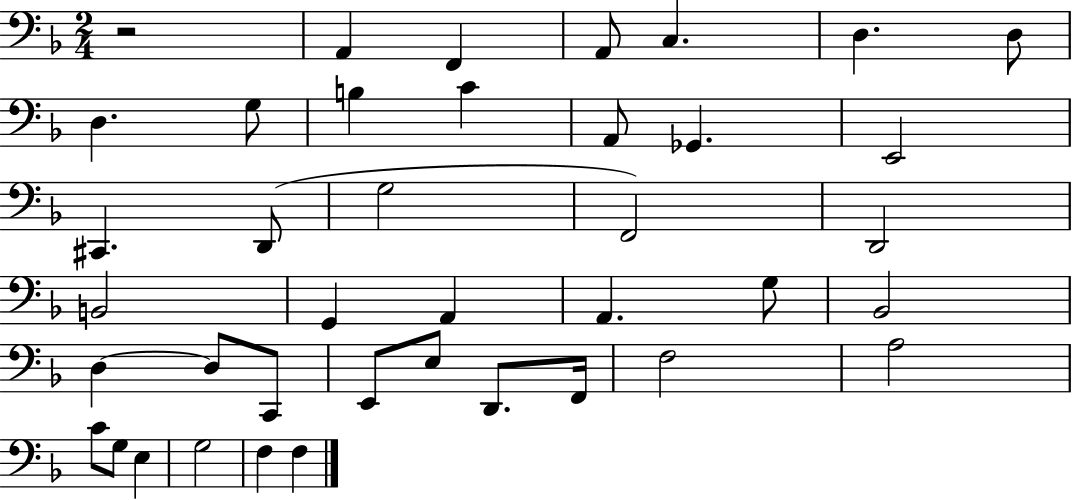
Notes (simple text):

R/h A2/q F2/q A2/e C3/q. D3/q. D3/e D3/q. G3/e B3/q C4/q A2/e Gb2/q. E2/h C#2/q. D2/e G3/h F2/h D2/h B2/h G2/q A2/q A2/q. G3/e Bb2/h D3/q D3/e C2/e E2/e E3/e D2/e. F2/s F3/h A3/h C4/e G3/e E3/q G3/h F3/q F3/q